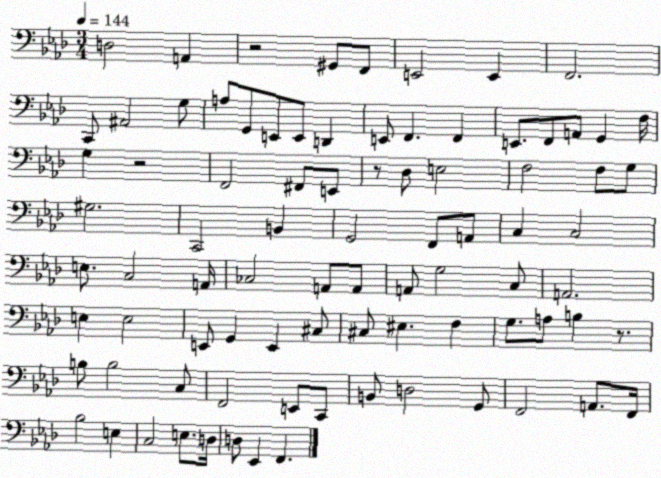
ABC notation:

X:1
T:
M:3/4
L:1/8
Q:1/4=144
K:Ab clef=bass
=D,4 =A,,2 | z4 ^G,, F,, | =E,,4 =E,,2 | F,,6 |
C,, ^A,,4 G, | =A, G,, =E,, =E,, =D,,2 | =E,, F,,3 F,,2 | =E,,3/2 F,, =A,, G,,2 F,/2 |
G,2 z4 | F,,4 ^F,, =E,, | z D, =E,4 | F,4 F, G, |
^G,6 | C,,4 =B,,2 | G,,4 F,, =A,, | C,2 C,4 |
=E,3/2 C,4 =A,,/2 | _C,4 =A,, =A,, | =A,, G,4 C, | =A,,6 |
=E,2 =E,4 | =E,, G,,2 =E,,2 ^C, | ^C, ^E,3 F,2 | G,3/2 =A, =B,2 z3/2 |
=B, =B,4 C, | F,,4 =E,, C,, | =B,, =D,4 G,, | F,,4 =A,,3/2 F,,/2 |
B,4 =E,2 | C,4 =E,3/2 =D,/2 | =D, E,,2 F,,3 |]